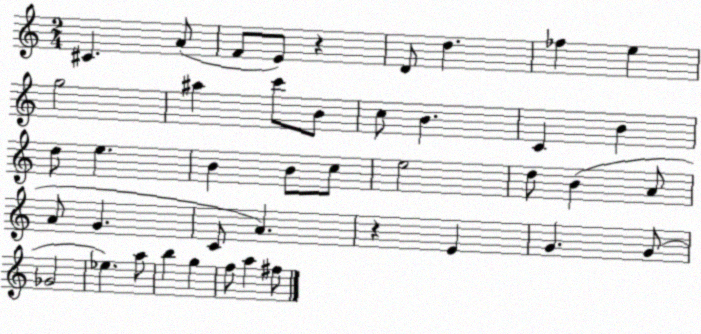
X:1
T:
M:2/4
L:1/8
K:C
^C3 (A | F E) z2 | D d3 | _f2 e2 |
g4 | ^a2 c' B | c B3 | C2 B2 |
d e3 | B2 B c | e4 | d (B2 A |
A G3 | C A3) | z2 E2 | G3 (G |
_G4 | _e3) a | b2 g2 | f a2 ^f |]